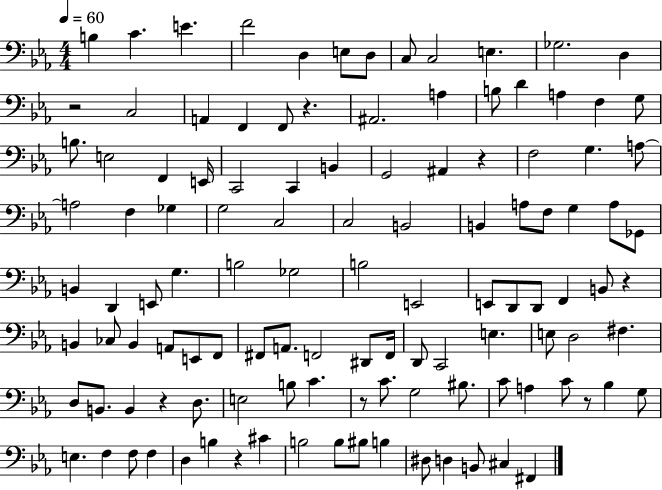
B3/q C4/q. E4/q. F4/h D3/q E3/e D3/e C3/e C3/h E3/q. Gb3/h. D3/q R/h C3/h A2/q F2/q F2/e R/q. A#2/h. A3/q B3/e D4/q A3/q F3/q G3/e B3/e. E3/h F2/q E2/s C2/h C2/q B2/q G2/h A#2/q R/q F3/h G3/q. A3/e A3/h F3/q Gb3/q G3/h C3/h C3/h B2/h B2/q A3/e F3/e G3/q A3/e Gb2/e B2/q D2/q E2/e G3/q. B3/h Gb3/h B3/h E2/h E2/e D2/e D2/e F2/q B2/e R/q B2/q Cb3/e B2/q A2/e E2/e F2/e F#2/e A2/e. F2/h D#2/e F2/s D2/e C2/h E3/q. E3/e D3/h F#3/q. D3/e B2/e. B2/q R/q D3/e. E3/h B3/e C4/q. R/e C4/e. G3/h B#3/e. C4/e A3/q C4/e R/e Bb3/q G3/e E3/q. F3/q F3/e F3/q D3/q B3/q R/q C#4/q B3/h B3/e B#3/e B3/q D#3/e D3/q B2/e C#3/q F#2/q